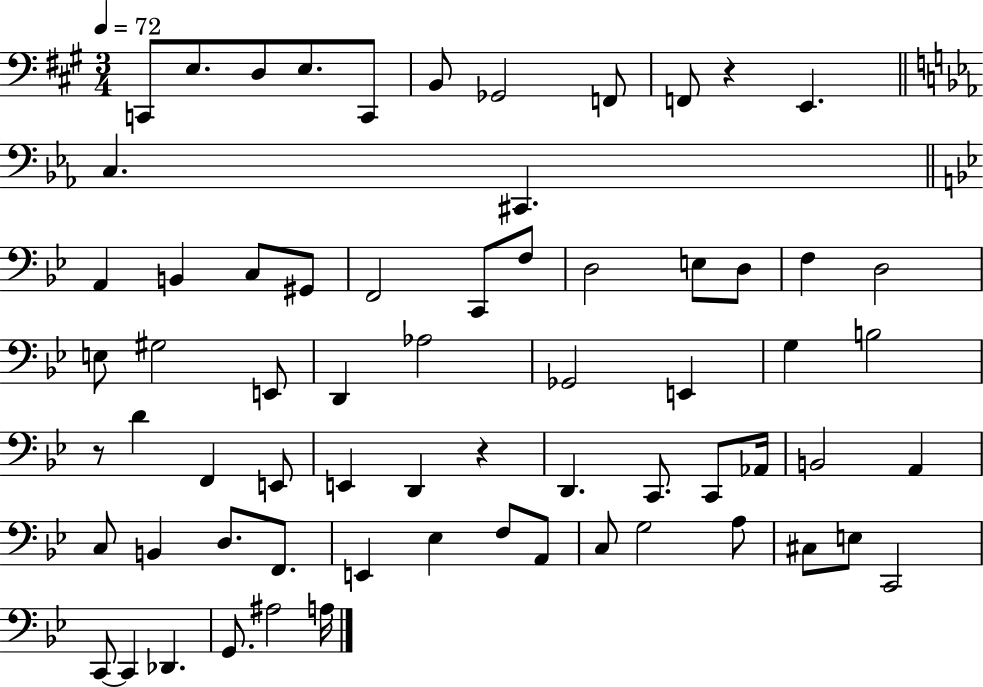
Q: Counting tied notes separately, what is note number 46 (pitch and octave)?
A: B2